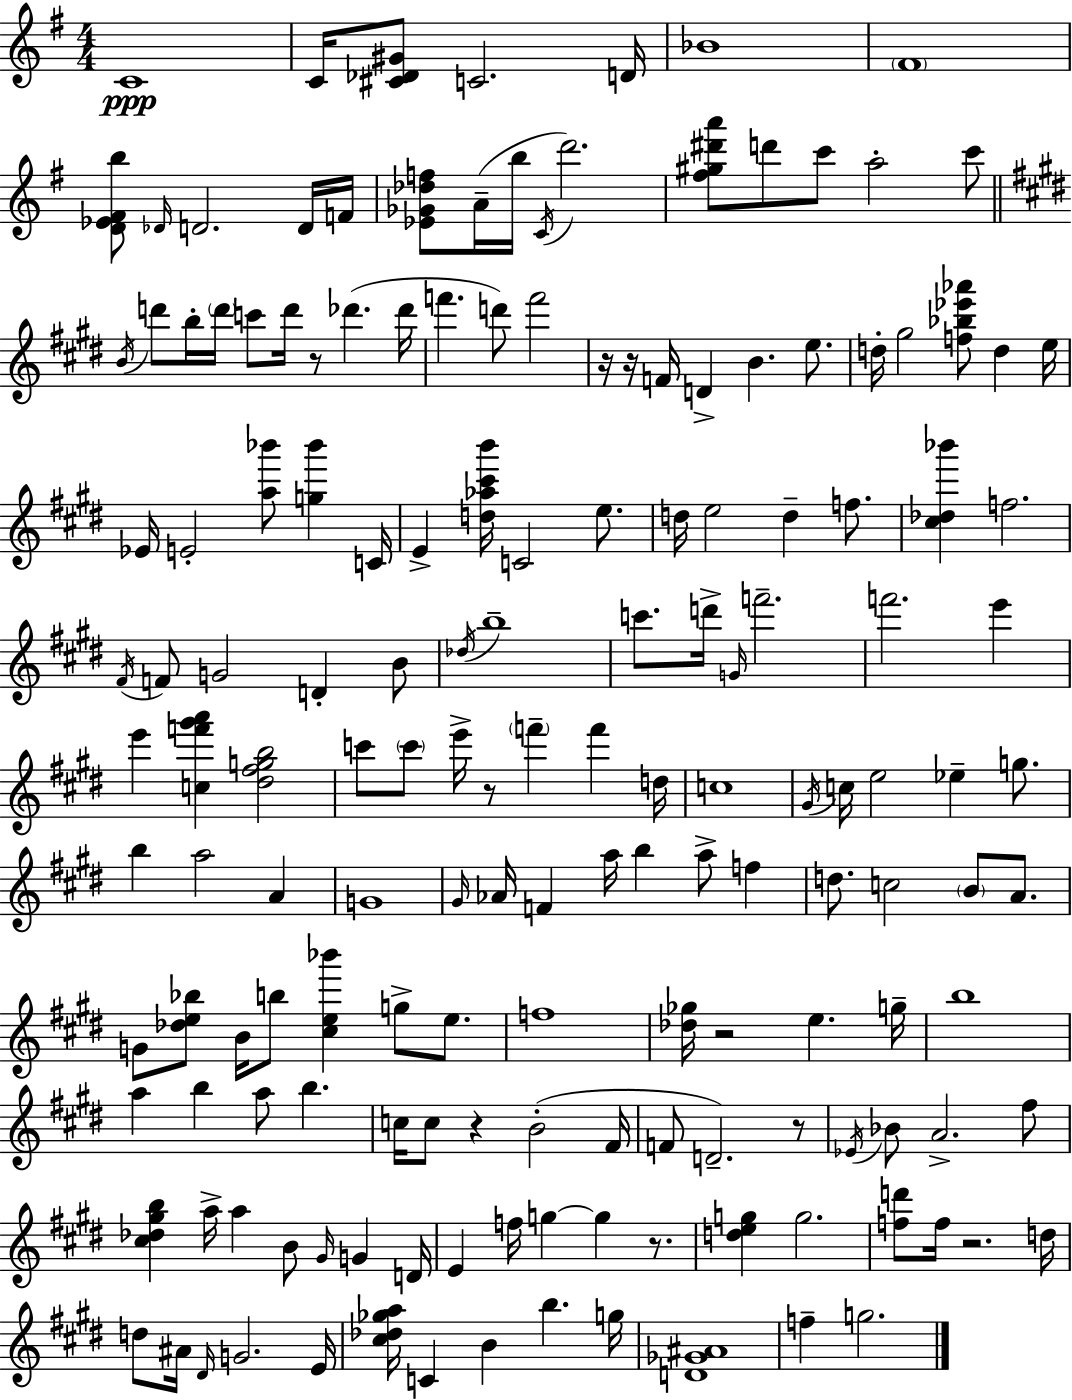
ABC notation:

X:1
T:
M:4/4
L:1/8
K:Em
!ppp!C8 | C/2 [^C_D^G] =C6 =D/2 | _B8 | F8 |
[D_EFb] {_D/2} =D6 =D/2 =F/2 | [_E_G_d=f] (!tenuto!A/2 b/2 {/C/2} =d'6) | [f^g^d'a'] =d' c' .a4 c' ||
K:E
{/B/2} =d' .b/2 =d'/2 =c' =d'/2 z (_d'3 _d'/2 | =f'3 =d') =f'4 | z/2 z/2 =F/2 !accent!=D2 B3 e3/2 | .=d/2 g4 [=f_b_e'_a'] =d2 =e/2 |
_E/2 .=E4 [a_b'] [=g_b']2 =C/2 | !accent!E2 [=d_ac'b']/2 =C4 e3/2 | =d/2 e4 !tenuto!=d2 =f3/2 | [c_d_b']2 =f6 |
{/F/2} =F =G4 .=D2 B | {/_d/2} !tenuto!b8 | =c'3/2 !accent!=d'/2 {=G/2} !tenuto!=f'6 | =f'6 e'2 |
e'2 [=c=f'g'a']2 [d^f=gb]4 | =c' =c' !accent!e'/2 z !tenuto!=f'2 =f'2 =d/2 | =c8 | {/G/2} =c/2 e4 !tenuto!_e2 =g3/2 |
b2 a4 A2 | =G8 | {G/2} _A/2 =F2 =a/2 b2 !accent!=a =f2 | =d3/2 =c4 B A3/2 |
=G [_de_b] =B/2 =b [ce_b']2 !accent!=g e3/2 | =f8 | [_d_g]/2 z4 e3 !tenuto!=g/2 | b8 |
a2 b2 a b3 | =c/2 =c z2 (.B4 F/2 | =F !tenuto!=D6) z | {/_E/2} _B !accent!A6 f |
[c_dgb]2 !accent!a/2 a2 B {G/2} =G2 =D/2 | E2 =f/2 =g2- =g2 z3/2 | [=de=g]2 =g6 | [=f=d'] =f/2 z6 =d/2 |
=d ^A/2 {^D/2} =G6 E/2 | [c_d_ga]/2 =C2 B2 b3 =g/2 | [=D_G^A]8 | !tenuto!=f2 =g6 |]